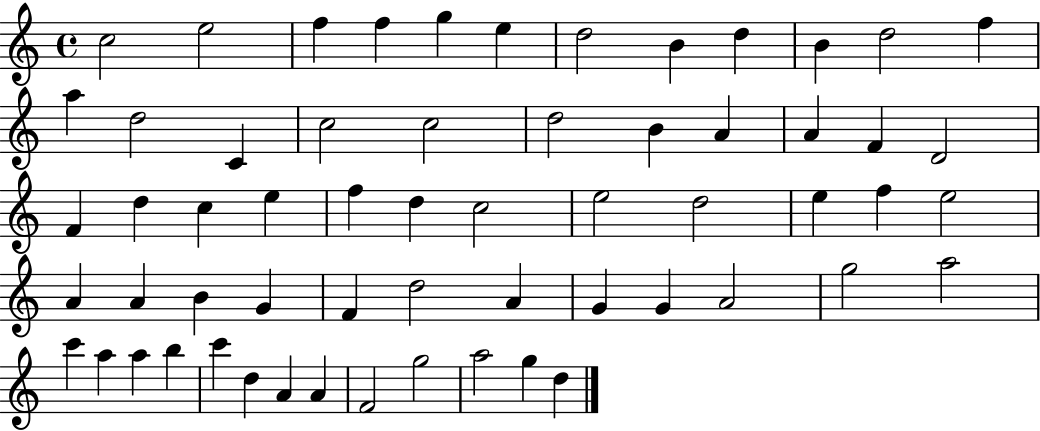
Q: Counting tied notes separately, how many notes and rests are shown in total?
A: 60